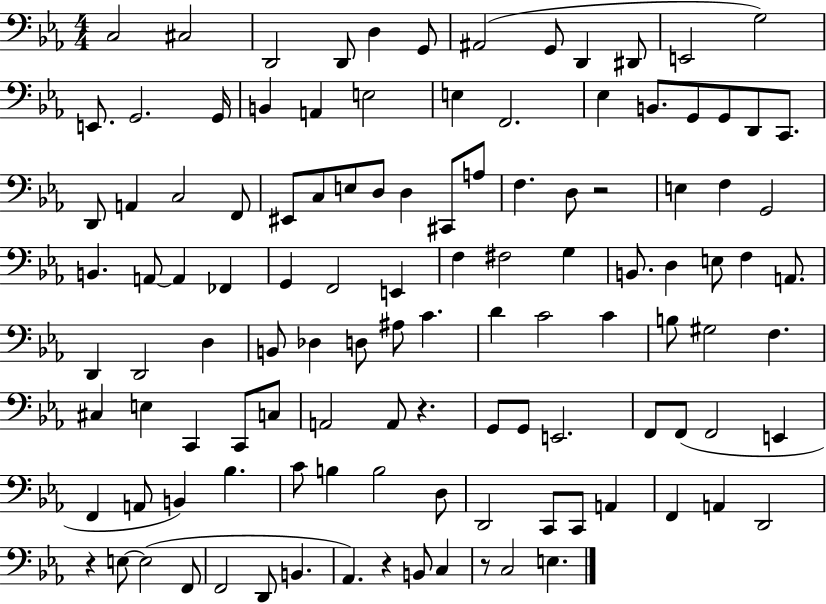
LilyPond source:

{
  \clef bass
  \numericTimeSignature
  \time 4/4
  \key ees \major
  c2 cis2 | d,2 d,8 d4 g,8 | ais,2( g,8 d,4 dis,8 | e,2 g2) | \break e,8. g,2. g,16 | b,4 a,4 e2 | e4 f,2. | ees4 b,8. g,8 g,8 d,8 c,8. | \break d,8 a,4 c2 f,8 | eis,8 c8 e8 d8 d4 cis,8 a8 | f4. d8 r2 | e4 f4 g,2 | \break b,4. a,8~ a,4 fes,4 | g,4 f,2 e,4 | f4 fis2 g4 | b,8. d4 e8 f4 a,8. | \break d,4 d,2 d4 | b,8 des4 d8 ais8 c'4. | d'4 c'2 c'4 | b8 gis2 f4. | \break cis4 e4 c,4 c,8 c8 | a,2 a,8 r4. | g,8 g,8 e,2. | f,8 f,8( f,2 e,4 | \break f,4 a,8 b,4) bes4. | c'8 b4 b2 d8 | d,2 c,8 c,8 a,4 | f,4 a,4 d,2 | \break r4 e8~ e2( f,8 | f,2 d,8 b,4. | aes,4.) r4 b,8 c4 | r8 c2 e4. | \break \bar "|."
}